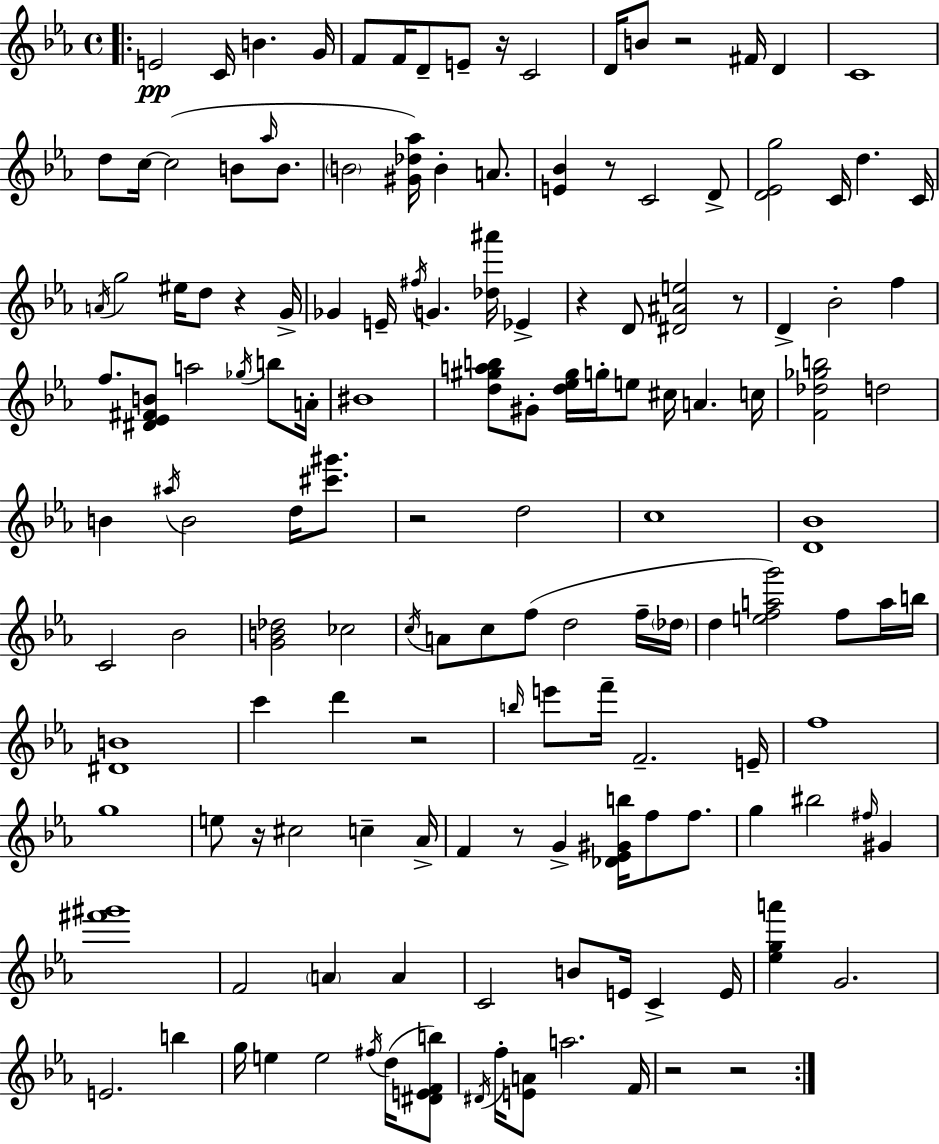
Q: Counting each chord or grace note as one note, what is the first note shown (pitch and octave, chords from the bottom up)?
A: E4